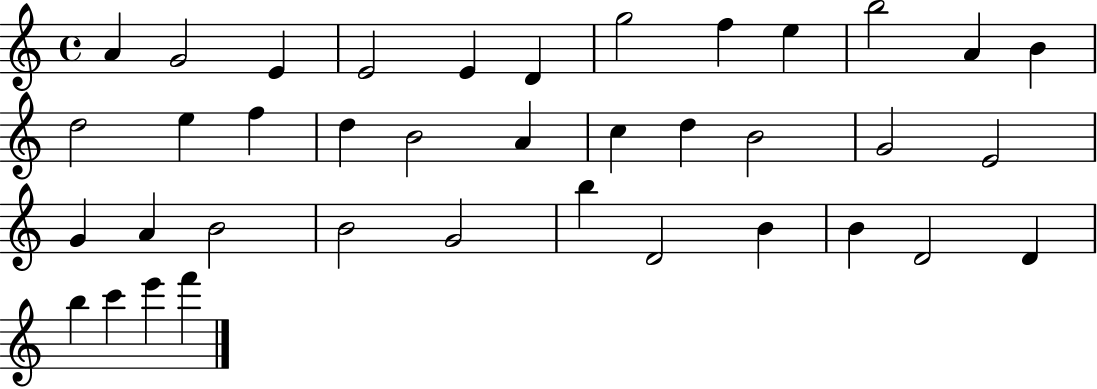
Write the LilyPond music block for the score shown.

{
  \clef treble
  \time 4/4
  \defaultTimeSignature
  \key c \major
  a'4 g'2 e'4 | e'2 e'4 d'4 | g''2 f''4 e''4 | b''2 a'4 b'4 | \break d''2 e''4 f''4 | d''4 b'2 a'4 | c''4 d''4 b'2 | g'2 e'2 | \break g'4 a'4 b'2 | b'2 g'2 | b''4 d'2 b'4 | b'4 d'2 d'4 | \break b''4 c'''4 e'''4 f'''4 | \bar "|."
}